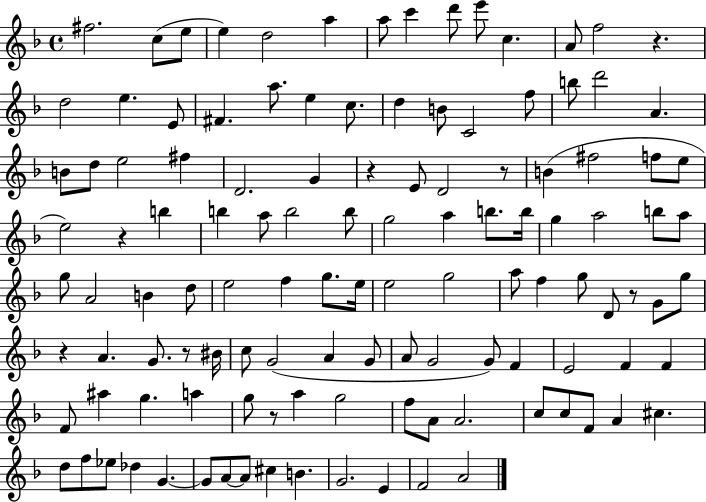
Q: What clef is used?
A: treble